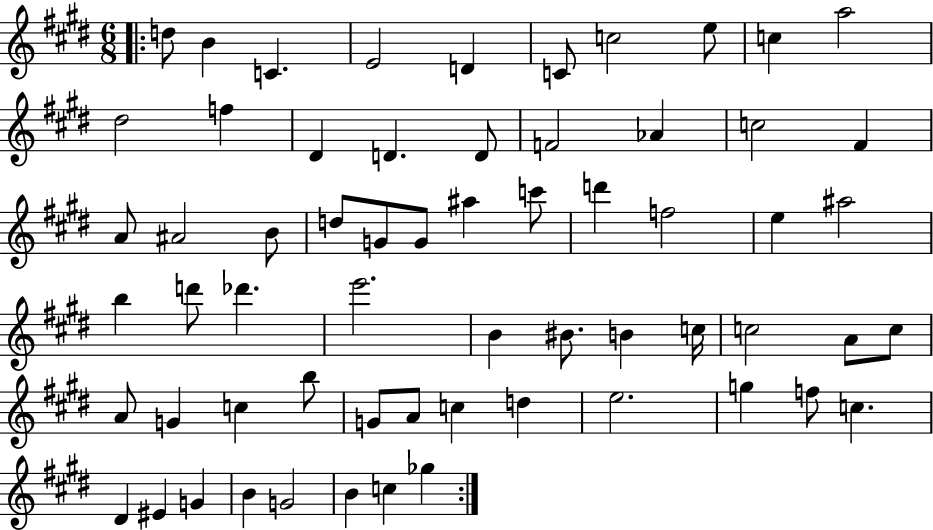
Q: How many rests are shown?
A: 0